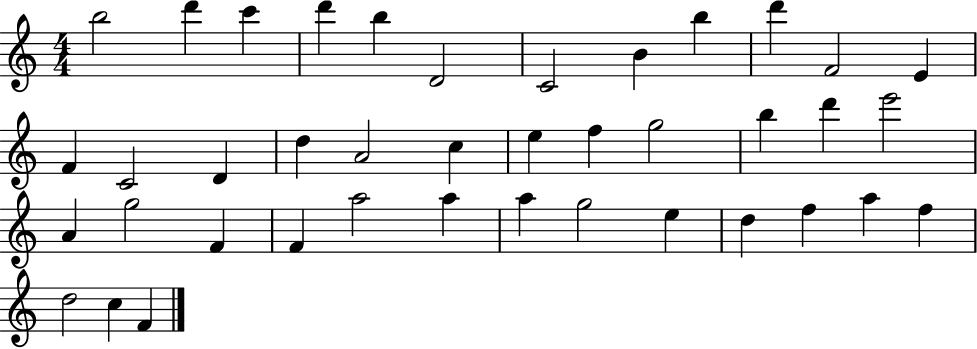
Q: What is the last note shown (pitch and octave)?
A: F4